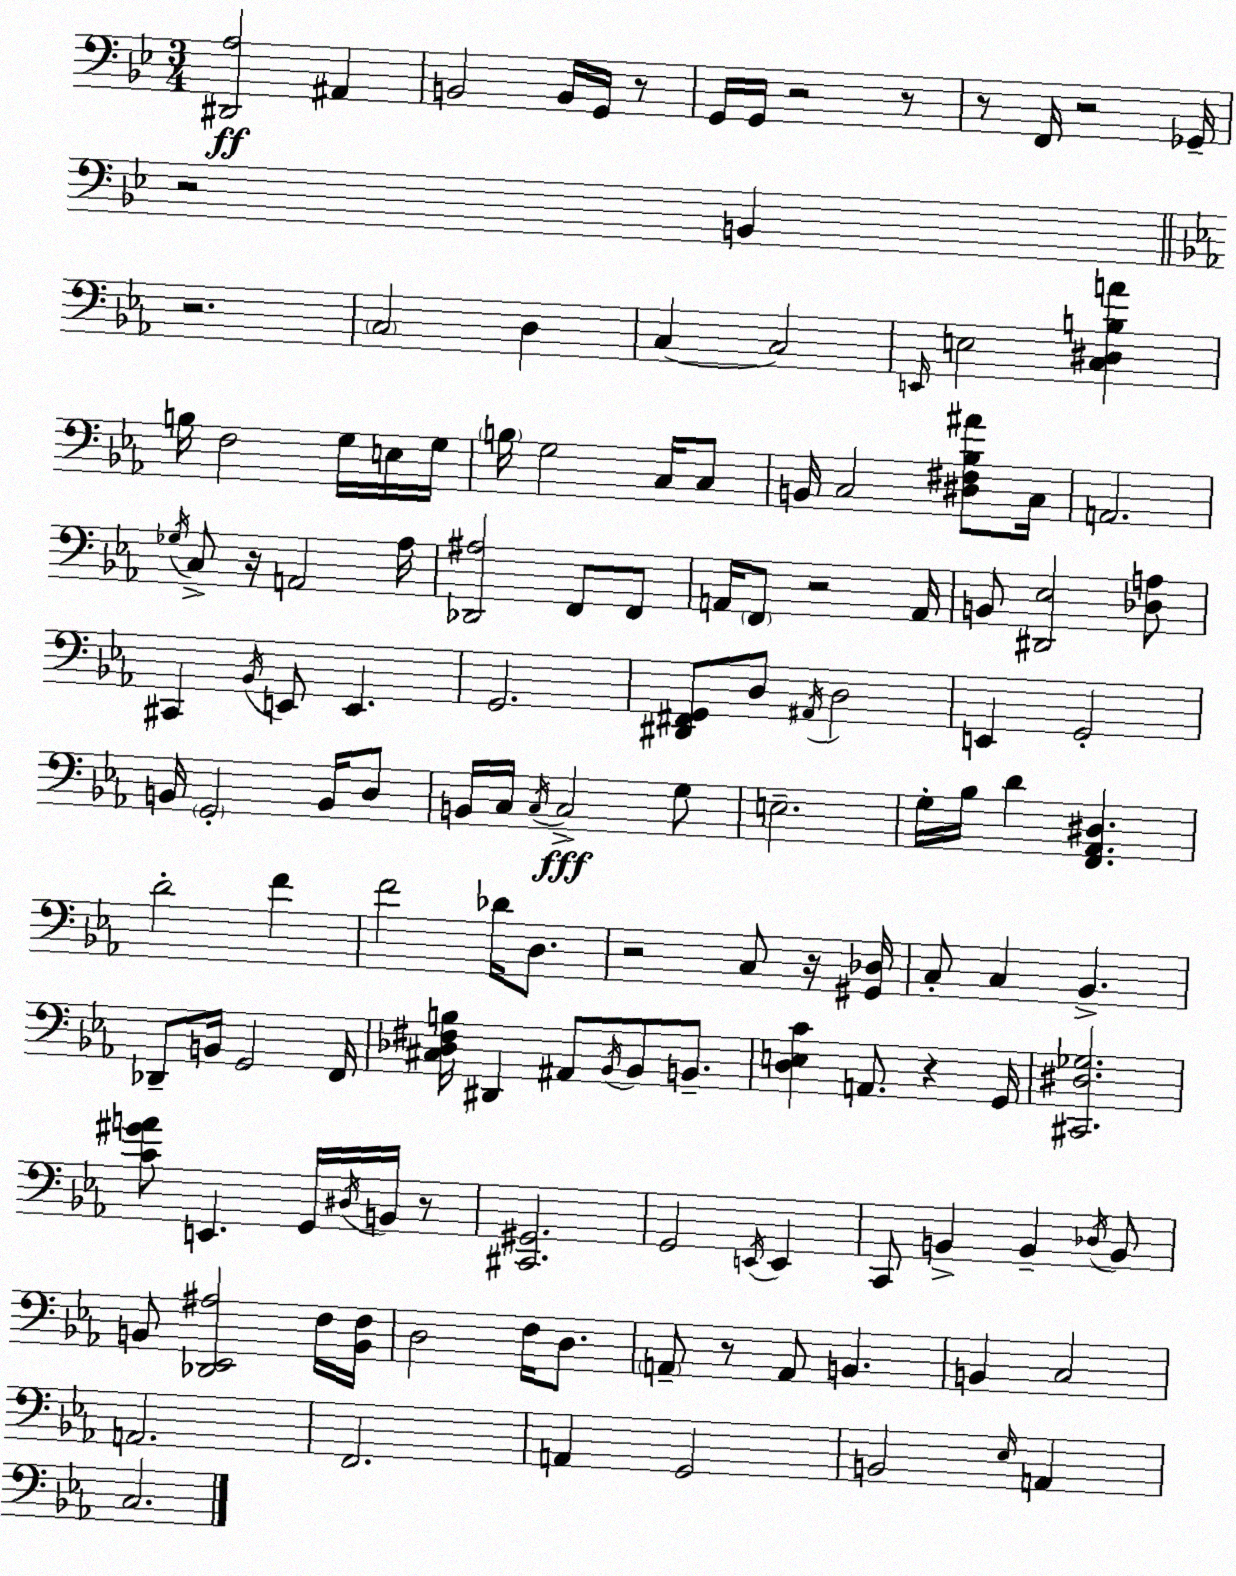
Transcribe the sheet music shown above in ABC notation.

X:1
T:
M:3/4
L:1/8
K:Bb clef=bass
!ff![^D,,A,]4 ^A,,2 | =B,,4 =B,,/2 G,,/2 z | G,,/2 G,,/2 z4 z | z F,,/2 z4 !tenuto!_G,,/2 |
z4 =B,,2 ||
K:Cm clef=bass
z6 | C,4 D,2 | C,2- C,4 | {=E,,/2} =E,4 [C,^D,=B,=A]2 |
=B,/2 F,4 G,/2 =E,/2 G,/2 | =B,/2 G,4 C,/2 C, | =B,,/2 C,4 [^D,^F,_B,^A] C,/2 | =A,,6 |
{/_G,/2} !accent!C, z/2 =A,,4 _A,/2 | [_D,,^A,]4 F,, F,, | =A,,/2 F,, z4 =A,,/2 | =B,, [^D,,E,]4 [_D,=A,] |
^C,,2 {/B,,/2} =E,, =E,,3 | G,,6 | [^D,,^F,,G,,] =D, {/^A,,/2} =D,4 | =E,,2 .G,,4 |
=B,,/2 .G,,4 =B,,/2 D, | =B,,/2 C,/2 {/C,/2} !fff!!accent!C,4 G, | !tenuto!=E,6 | .G,/2 B,/2 D2 [F,,A,,^D,]3 |
.D4 F2 | F4 _D/2 =D,3/2 | z4 C, z/2 [^G,,_D,]/2 | .C, C,2 !accent!B,,3 |
!tenuto!_D,, =B,,/2 G,,4 F,,/2 | [^C,_D,^F,=B,]/2 ^D,,2 ^A,, {/_B,,/2} _B,, !tenuto!=B,,3/2 | [D,=E,C]2 =A,,3/2 z2 G,,/2 | [^C,,^D,_G,]6 |
[C^G=A] =E,,3 =G,,/2 {/^D,/2} =B,,/2 z | [^C,,^G,,]6 | G,,4 {/=E,,/2} =E,,2 | C,, !accent!=B,,2 !tenuto!=B,,2 {/_D,/2} =B,, |
=B,, [_D,,E,,^A,]4 F,/2 [=B,,F,]/2 | D,4 F,/2 D,3/2 | !tenuto!=A,, z =A,, =B,,3 | =B,,2 C,4 |
=A,,6 | F,,6 | =A,,2 G,,4 | =B,,4 {E,/2} =A,,2 |
C,6 |]